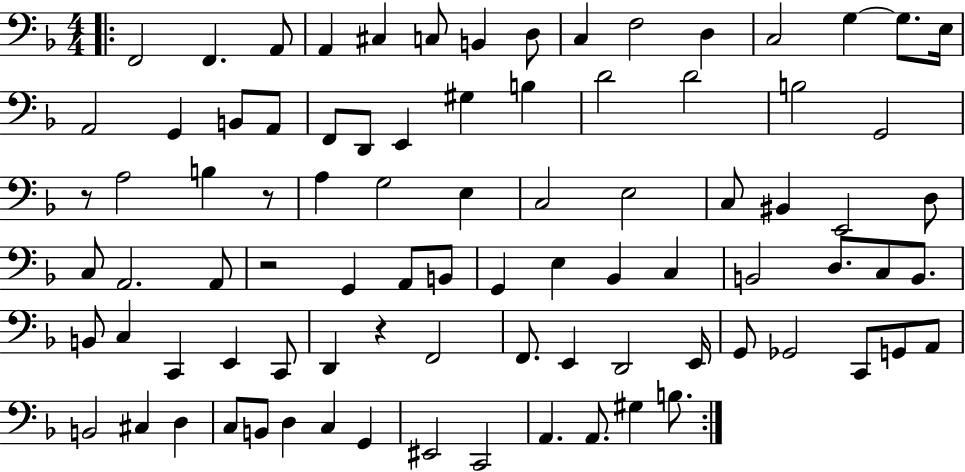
{
  \clef bass
  \numericTimeSignature
  \time 4/4
  \key f \major
  \repeat volta 2 { \bar ".|:" f,2 f,4. a,8 | a,4 cis4 c8 b,4 d8 | c4 f2 d4 | c2 g4~ g8. e16 | \break a,2 g,4 b,8 a,8 | f,8 d,8 e,4 gis4 b4 | d'2 d'2 | b2 g,2 | \break r8 a2 b4 r8 | a4 g2 e4 | c2 e2 | c8 bis,4 e,2 d8 | \break c8 a,2. a,8 | r2 g,4 a,8 b,8 | g,4 e4 bes,4 c4 | b,2 d8. c8 b,8. | \break b,8 c4 c,4 e,4 c,8 | d,4 r4 f,2 | f,8. e,4 d,2 e,16 | g,8 ges,2 c,8 g,8 a,8 | \break b,2 cis4 d4 | c8 b,8 d4 c4 g,4 | eis,2 c,2 | a,4. a,8. gis4 b8. | \break }
}